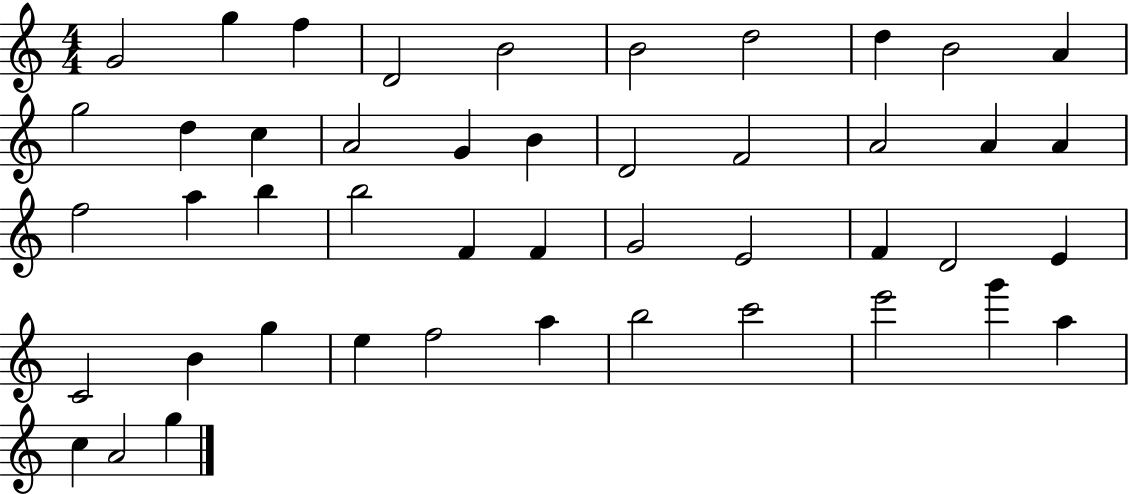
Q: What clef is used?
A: treble